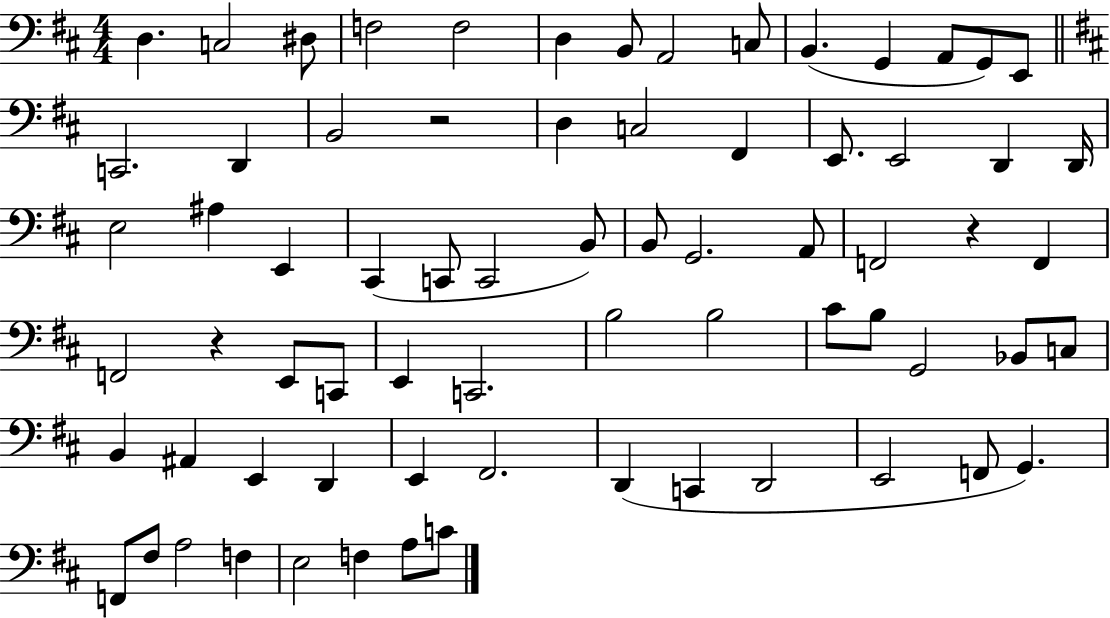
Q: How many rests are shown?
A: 3